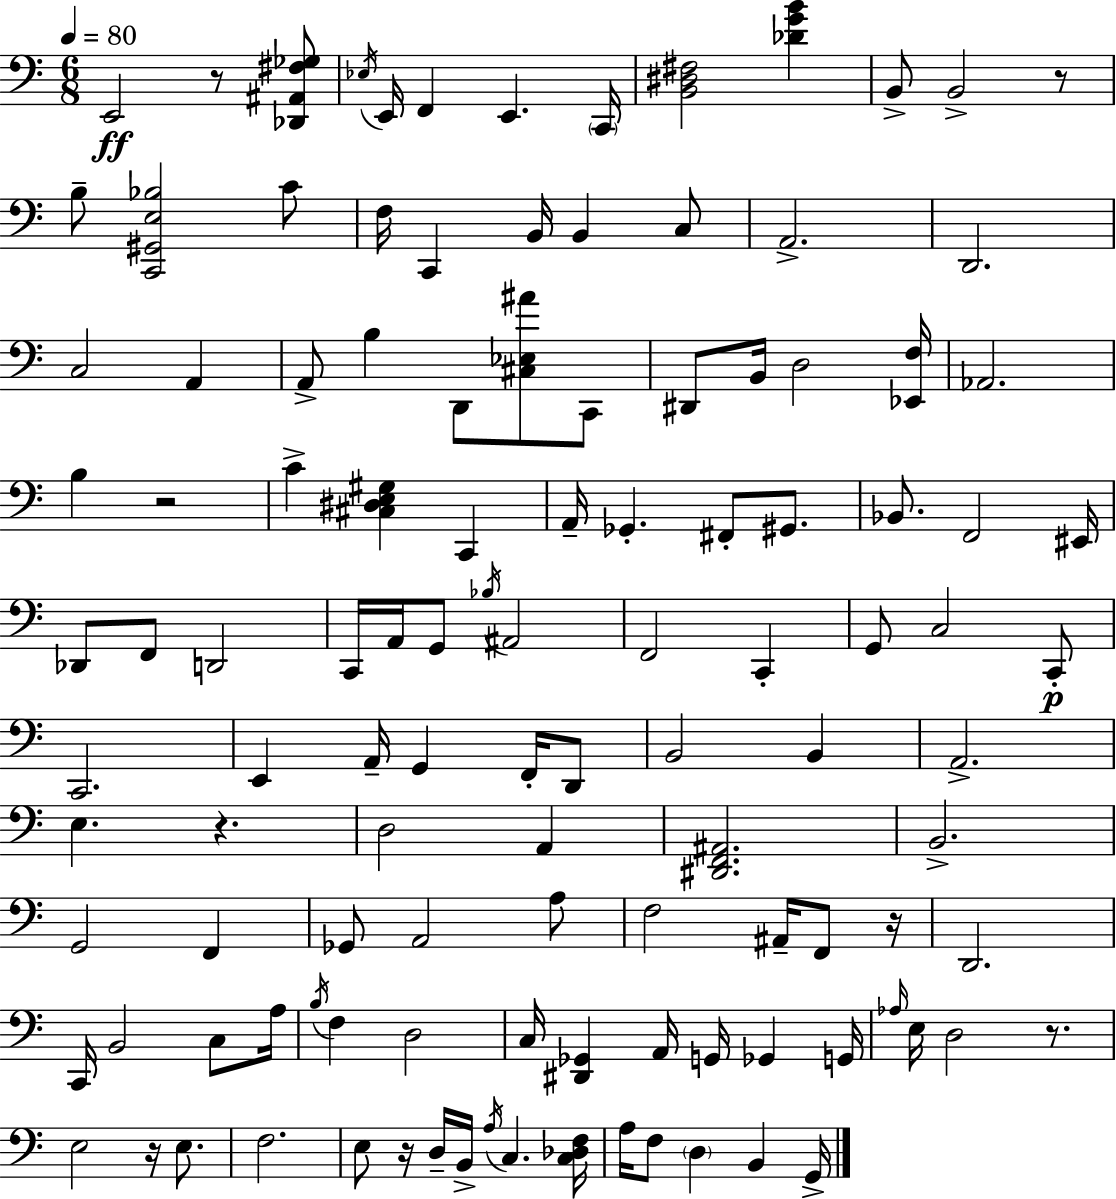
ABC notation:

X:1
T:
M:6/8
L:1/8
Q:1/4=80
K:Am clef=bass
!ff!E,,4 z [_D,,^A,,^F,_G,] | {/_E,/2} =E,,/2 F,,2 =E,,3 C,,/2 | [B,,^D,^F,]4 [_DGB]2 | !accent!B,, !accent!B,,4 z |
!tenuto!B, [C,,^G,,E,_B,]4 C | F,/2 C,,2 B,,/2 B,,2 C, | !accent!A,,6 | D,,6 |
C,4 A,,2 | !accent!A,, B,2 D,, [^C,_E,^A] =C,, | ^D,, B,,/2 =D,4 [_E,,F,]/2 | _A,,6 |
B,2 z4 | !accent!C2 [^C,^D,E,^G,]2 =C,,2 | !tenuto!A,,/2 ._G,,3 .^F,, ^G,,3/2 | _B,,3/2 F,,4 ^E,,/2 |
_D,, F,, =D,,4 | C,,/2 A,,/2 G,, {/_B,/2} ^A,,4 | F,,4 .C,,2 | G,, C,4 !p!.C,, |
C,,6 | E,,2 !tenuto!A,,/2 G,,2 .F,,/2 D,, | B,,4 B,,2 | !accent!A,,6 |
E,3 z3 | D,4 A,,2 | [^D,,F,,^A,,]6 | !accent!B,,6 |
G,,4 F,,2 | _G,, A,,4 A, | F,4 !tenuto!^A,,/2 F,, z/2 | D,,6 |
C,,/2 B,,4 C, A,/2 | {/B,/2} F,2 D,4 | C,/2 [^D,,_G,,]2 A,,/2 =G,,/2 _G,,2 =G,,/2 | {_A,/2} E,/2 D,4 z3/2 |
E,4 z/2 E,3/2 | F,6 | E, z/2 !tenuto!D,/2 !accent!B,,/2 {/A,/2} C,3 [C,_D,F,]/2 | A,/2 F, D,2 B,,2 !accent!G,,/2 |]